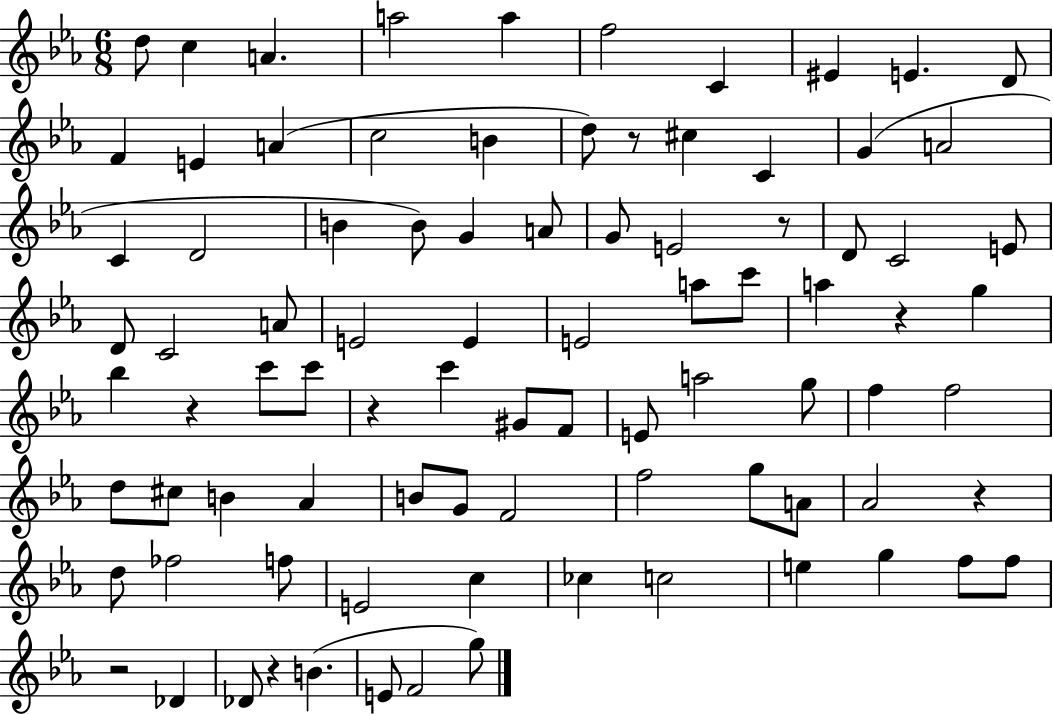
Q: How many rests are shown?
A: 8